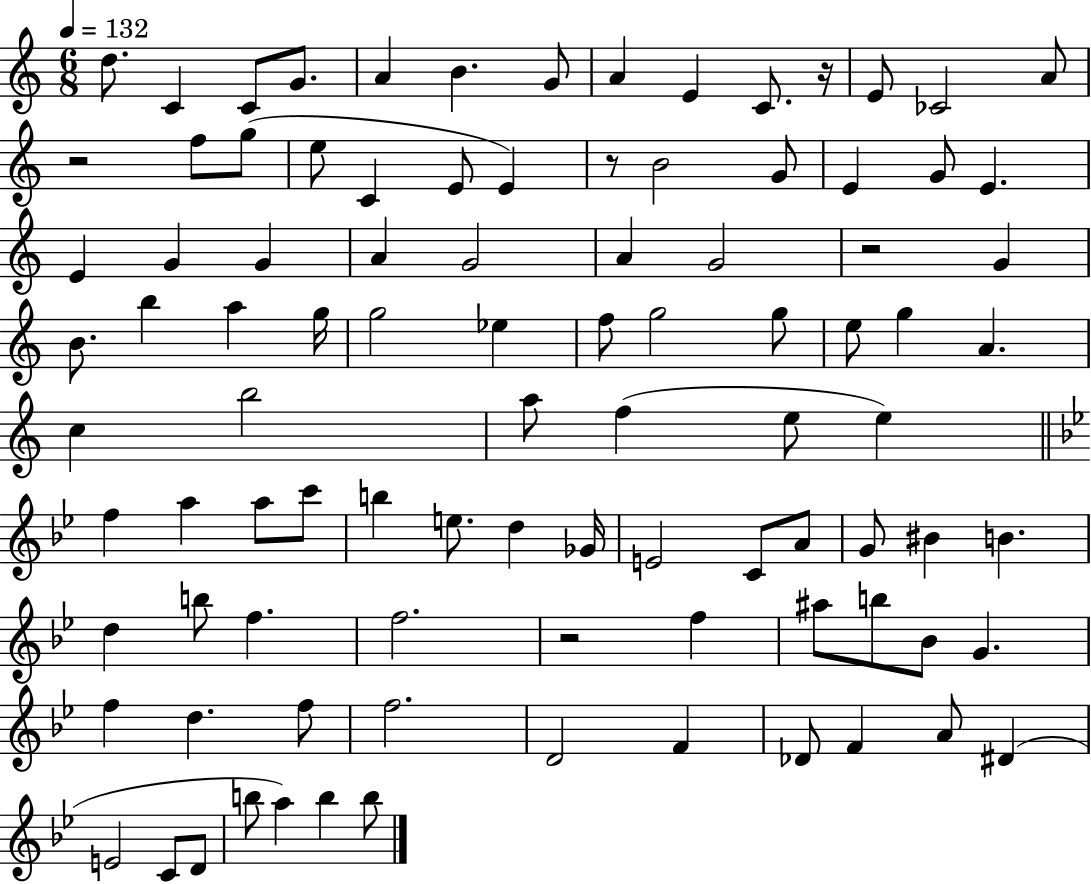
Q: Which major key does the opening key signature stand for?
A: C major